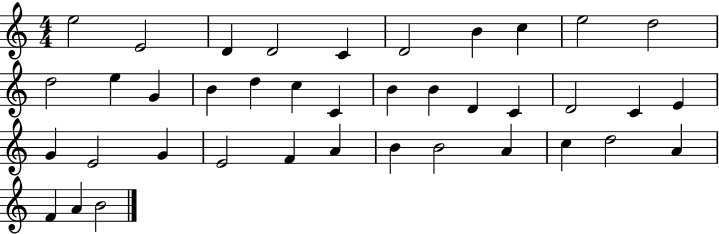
X:1
T:
M:4/4
L:1/8
K:C
e4 E4 | D2 D4 C2 | D4 B2 c2 | e4 d4 |
d4 e2 G2 | B2 d2 c2 C2 | B2 B2 D2 C2 | D4 C2 E2 |
G2 E4 G2 | E4 F2 A2 | B2 B4 A2 | c2 d4 A2 |
F2 A2 B4 |]